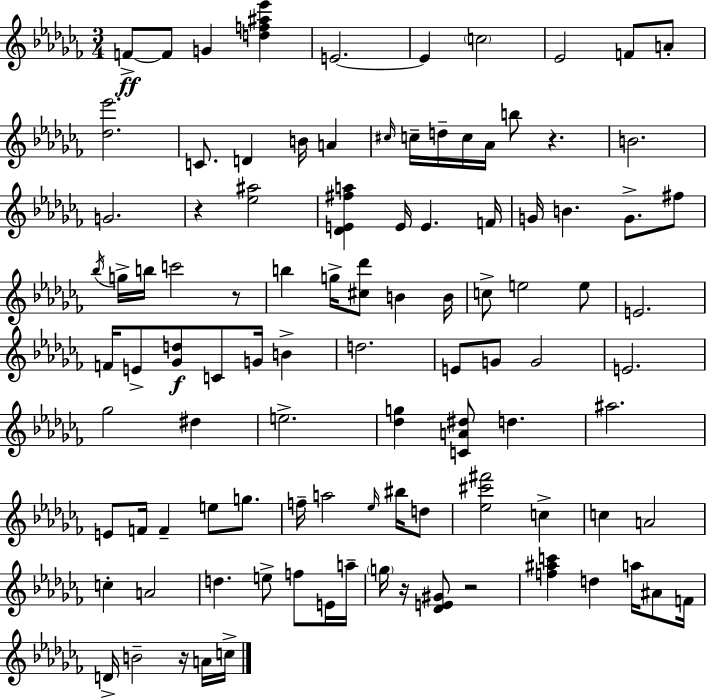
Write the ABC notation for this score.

X:1
T:
M:3/4
L:1/8
K:Abm
!ff!!accent!=F- =F =G2 [=d=f^ae']2 | =E6- | =E2 =c4 | E4 =F .=A |
[de']6 | =C3/2 =D2 =B/2 =A2 | {^c/2} !tenuto!=c/2 !tenuto!=d/2 =c/2 A/2 =b z3 | =B6 |
=G6 | z2 [e^a]4 | [D=E^f=a]2 =E/2 =E3 =F/2 | =G/2 =B3 !accent!=G3/2 ^f |
{/b/2} !accent!=g/2 =b/2 =c'4 z | =b2 !accent!=g/2 [^cd'] =B2 =B/2 | !accent!=c =e4 =e | =E6 |
=F/2 !accent!=E !f![G=d] =C =G/2 !accent!=B2 | =d6 | =E =G =G4 | =E6 |
g4 ^d2 | !accent!=e6 | [d=g]2 [=C=A^d] =d3 | ^a6 |
=E =F/2 !tenuto!=F2 =e =g3/2 | !tenuto!=f/2 =a4 {e/2} ^b/2 =d | [e^c'^f']4 !accent!=c2 | =c2 =A4 |
.=c2 =A4 | =d3 !accent!=e =f =E/2 !tenuto!=a/2 | =g/2 z/2 [D=E^G] z4 | [=f^a=c']2 =d2 =a/2 ^A =F/2 |
!accent!=D/2 !tenuto!=B4 z/2 =A/2 !accent!=c/2 |]